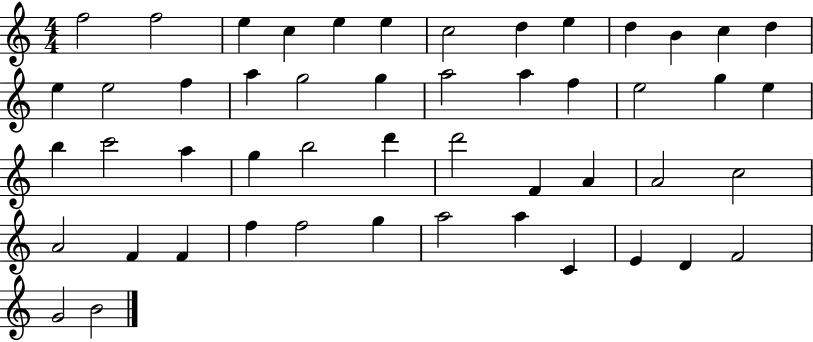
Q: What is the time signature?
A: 4/4